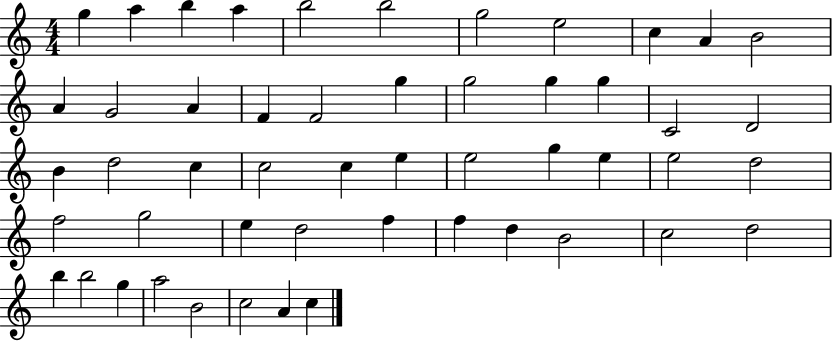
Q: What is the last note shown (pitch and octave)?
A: C5